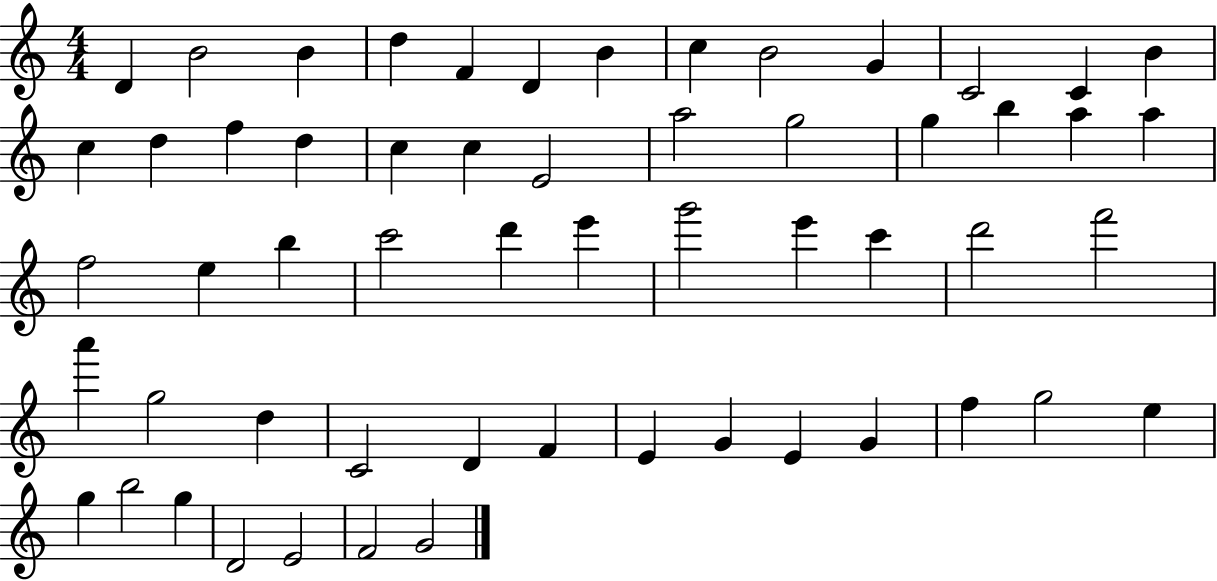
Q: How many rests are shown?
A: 0